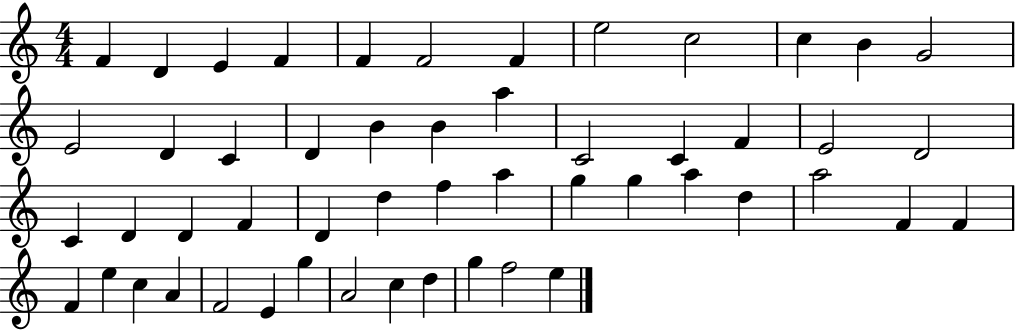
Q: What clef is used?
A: treble